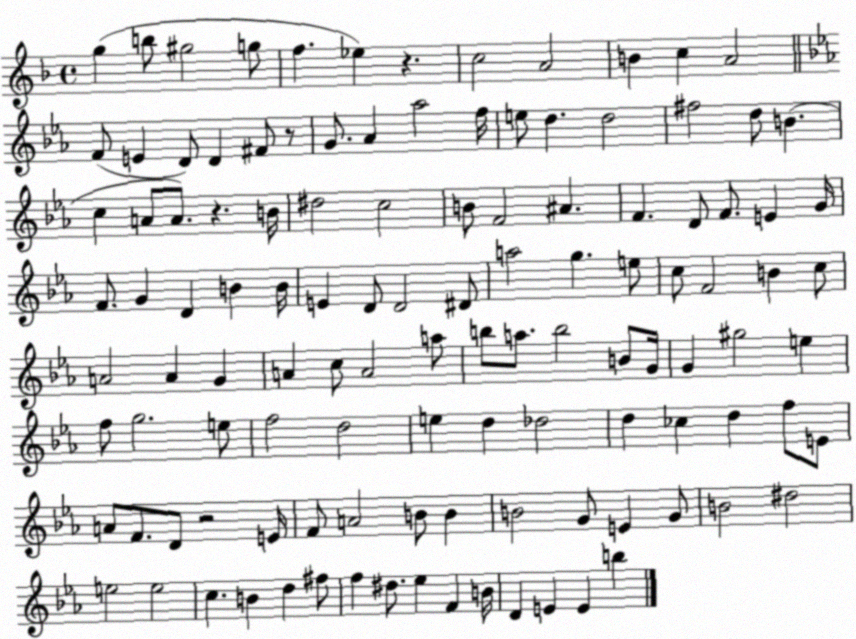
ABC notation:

X:1
T:
M:C
L:1/8
K:F
(g2 =b ^g4 =g | f3 _e2) z3 | c4 A4 | =B2 c2 A4 ||
K:Eb
(F =E2 D) D2 ^F z | G3/2 A2 a4 f/2 | =e d3 d4 | ^f4 d (=B3 |
c2 =A =A3/2) z3 =B/2 | ^d4 c4 | =B F4 ^A3 | F3 D F3/2 =E2 G/2 |
F3/2 G2 D2 =B2 =B/2 | =E2 D D4 ^D | =a4 g3 =e | c F4 =B2 c |
=A4 =A2 G2 | =A2 c =A4 =a | =b =a3/2 =b4 =B G/2 | G2 ^g4 =e2 |
f g6 =e | f4 d4 | =e2 d2 _d4 | d2 _c2 d2 f =E |
=A F3/2 D z4 =E/2 | F =A4 =B =B2 | =B4 G =E2 G | =B4 ^d4 |
=e4 =e4 | c3 =B2 d2 ^f | f2 ^d3/2 e2 F2 =B/2 | D2 =E2 =E2 =b2 |]